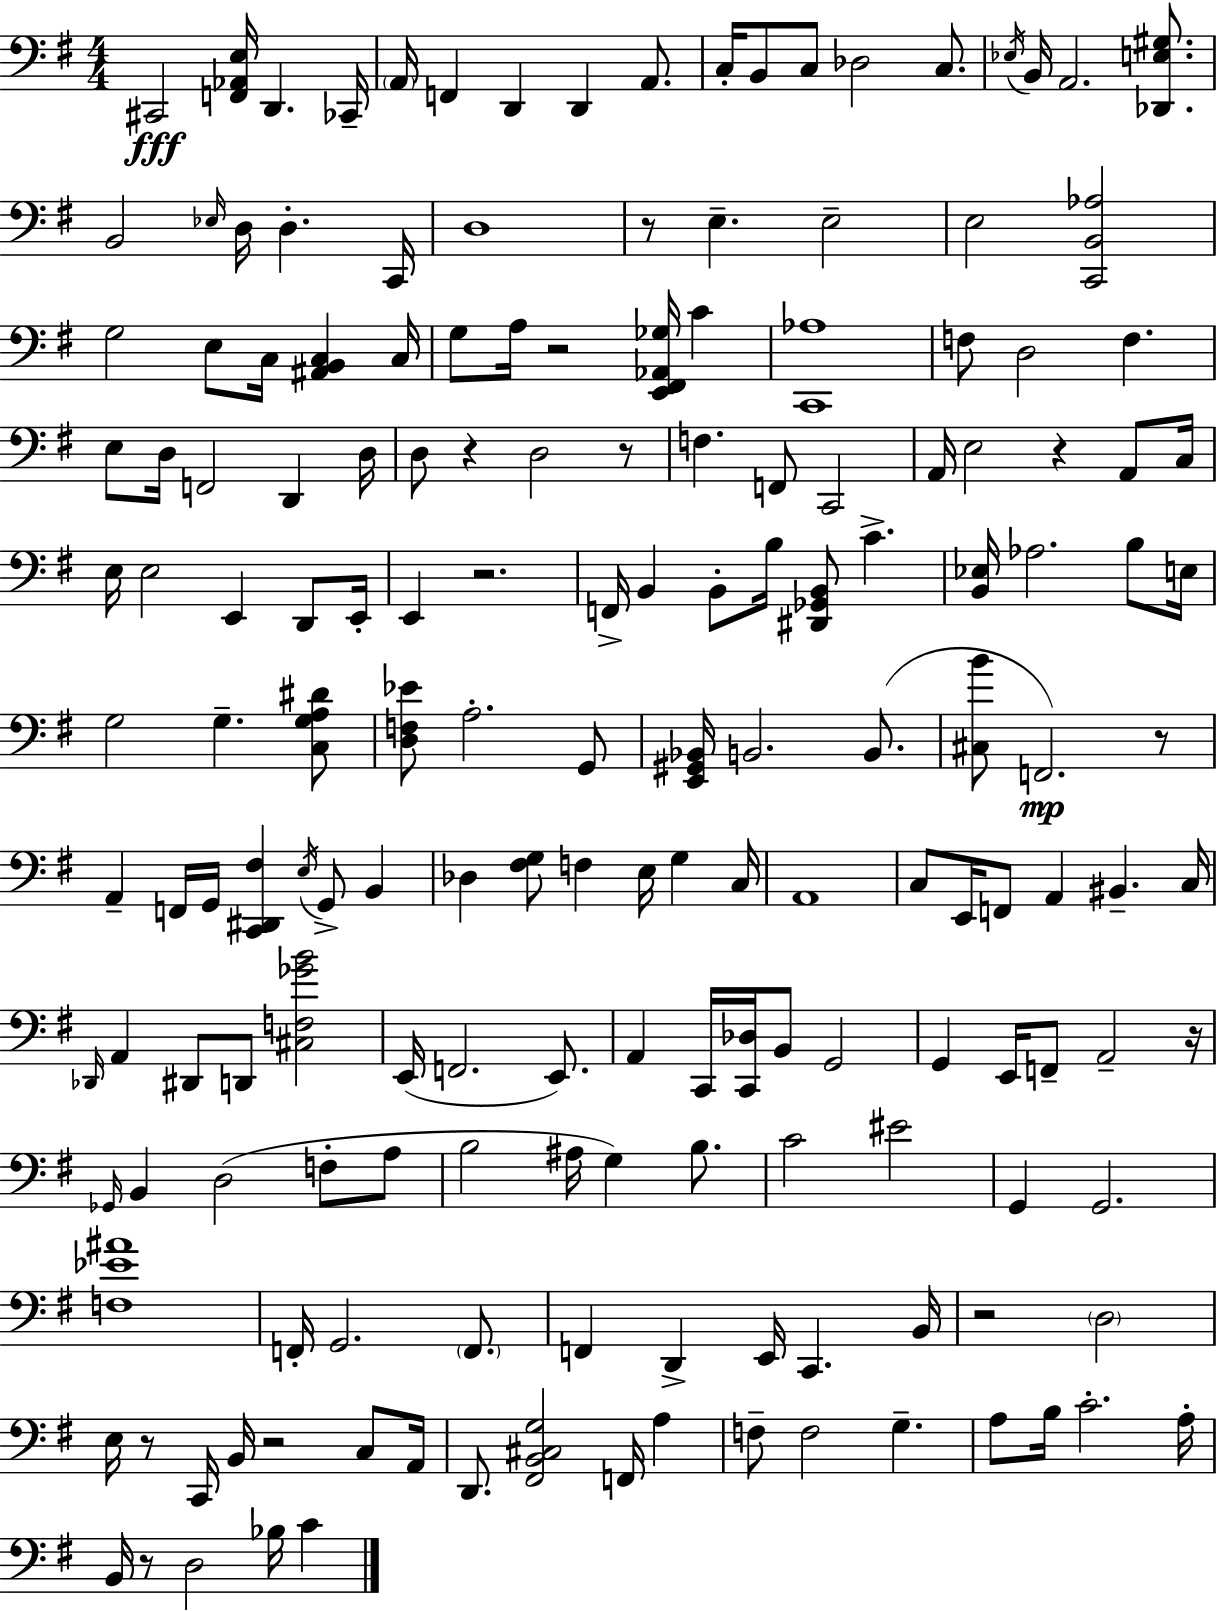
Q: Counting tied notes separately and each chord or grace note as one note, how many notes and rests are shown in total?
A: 174